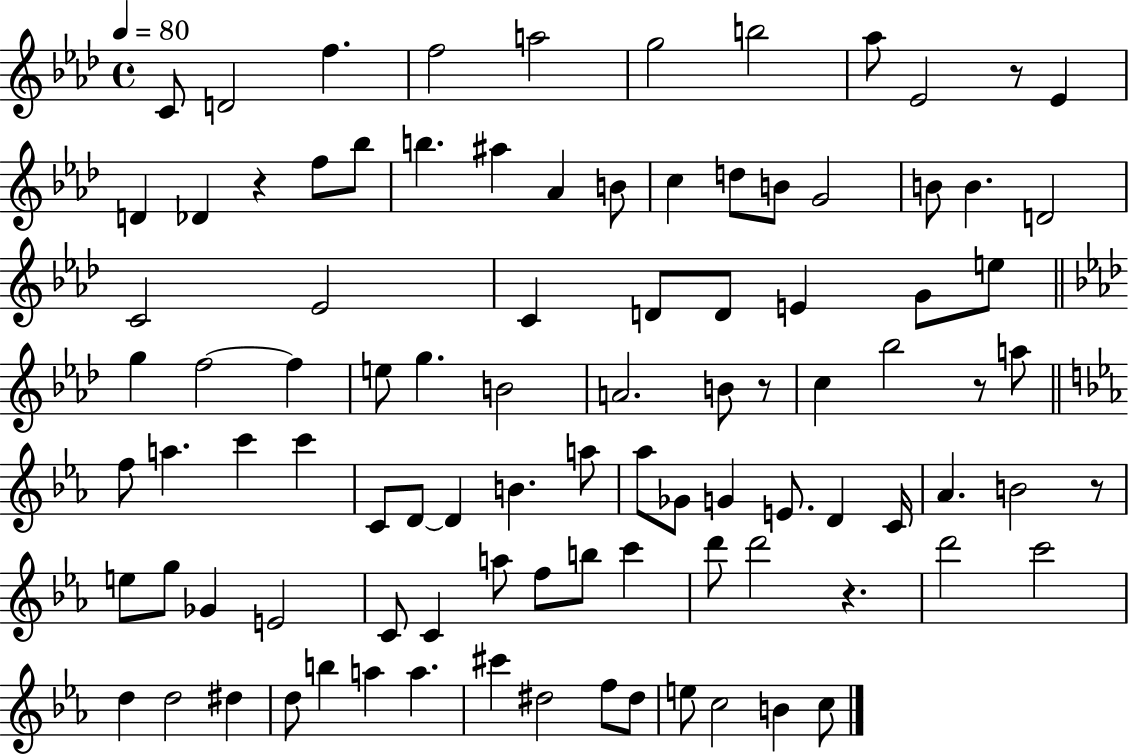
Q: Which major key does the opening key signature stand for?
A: Ab major